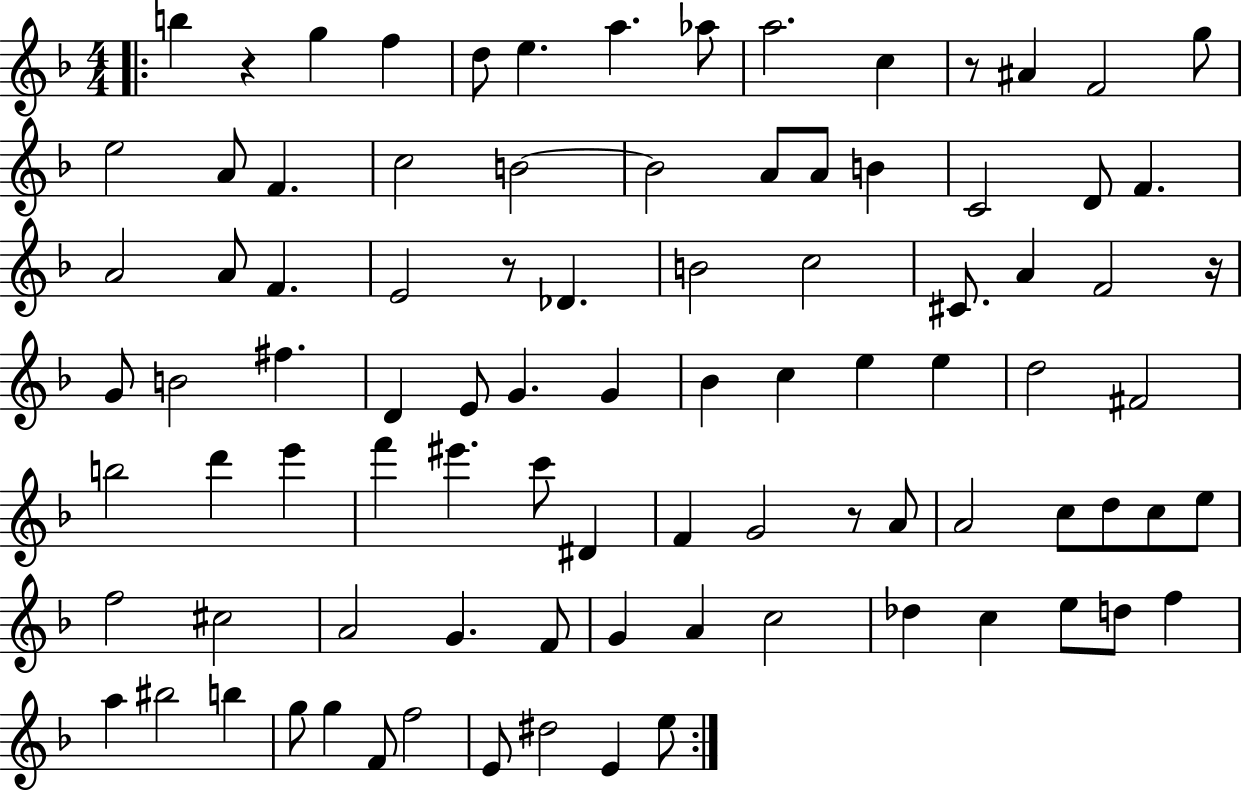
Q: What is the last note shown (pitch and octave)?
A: E5